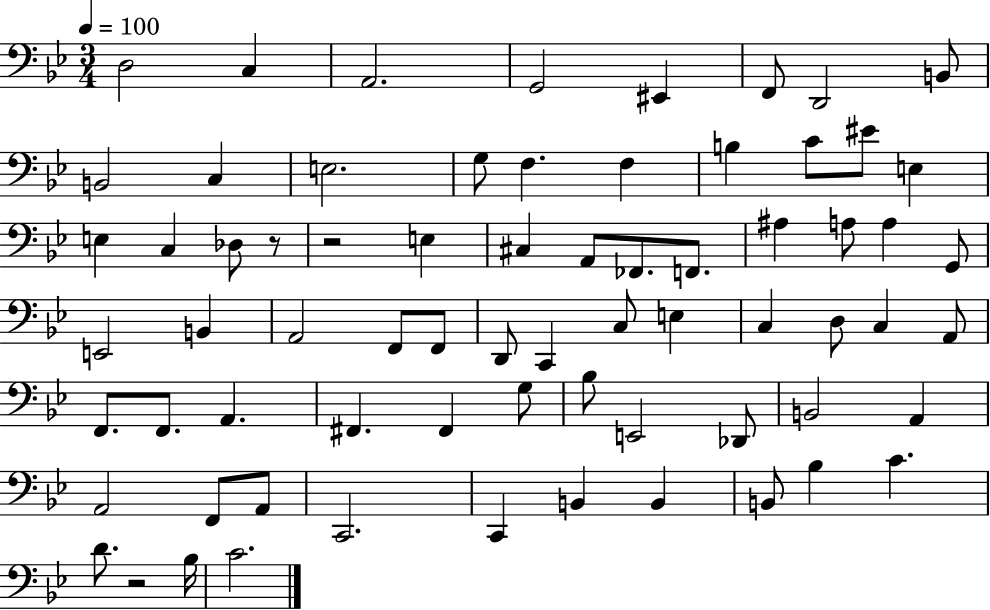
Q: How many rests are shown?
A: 3